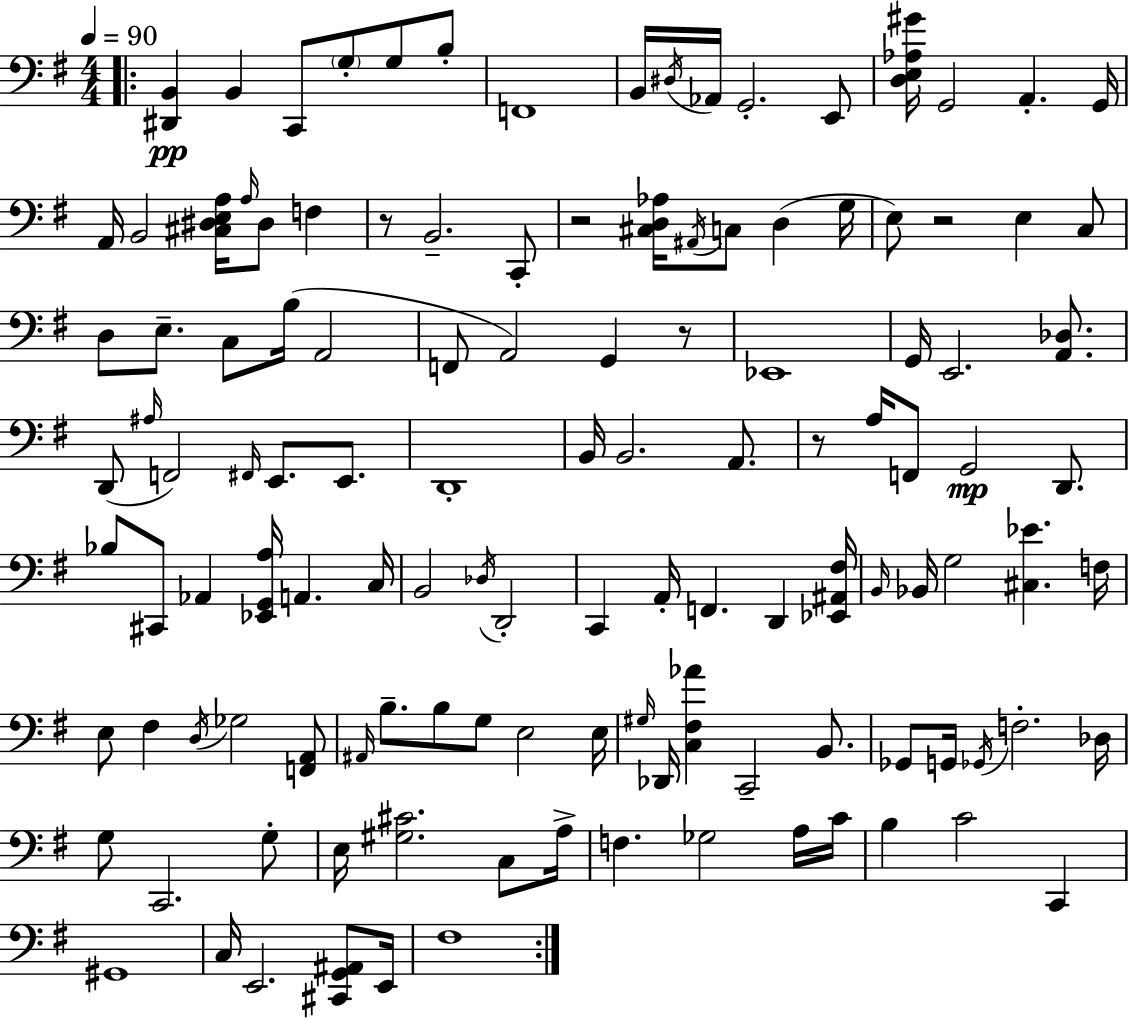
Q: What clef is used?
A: bass